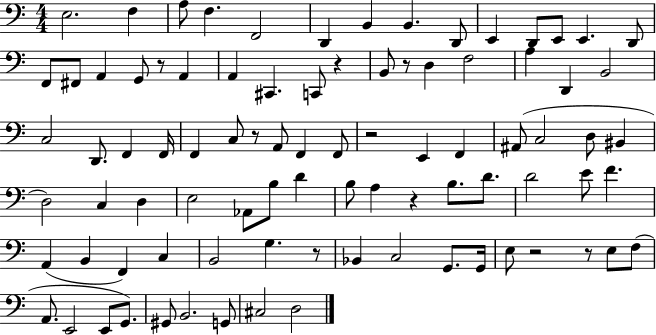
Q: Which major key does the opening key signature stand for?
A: C major